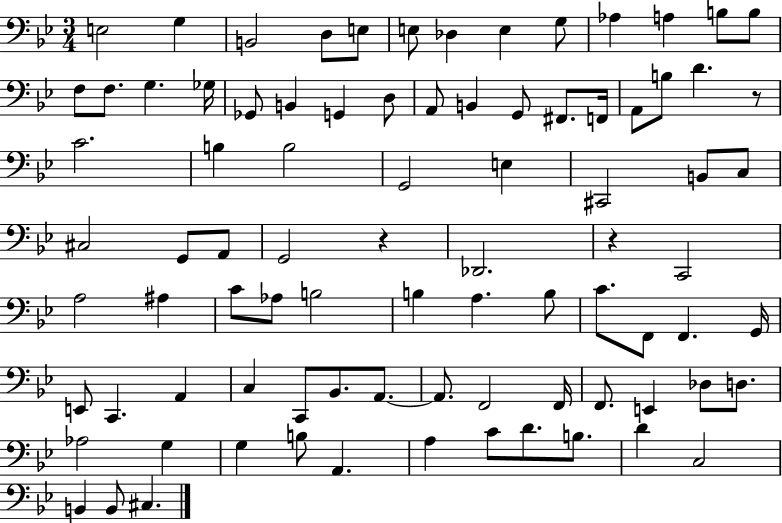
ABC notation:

X:1
T:
M:3/4
L:1/8
K:Bb clef=bass
=E,4 G,2 | =B,,4 D, =E, | =E, _D,2 =E,2 G, | _A,2 =A,2 =B, =B, |
F, F,3/2 G,3 _G,/2 | _G,, =B,,2 =G,,2 D, | A,, =B,,2 G,, ^F,,3/2 =F,,/2 | A,, =B, D3 z |
C6 | =B,2 =B,4 | G,,4 =E,2 | ^C,,4 =B,, =C, |
^C,4 G,, A,, | G,,4 z2 | _D,,6 | z2 C,,4 |
A,4 ^A,2 | C _A, =B,4 | =B,2 A,3 =B, | C3/2 F,, F,,3 G,,/2 |
=E,, C,,3 A,,2 | C,2 C,, B,,3/2 A,,3/2- | A,,3/2 F,,4 F,,/2 | F,,3/2 =E,,2 _D, =D,3/2 |
_A,4 G,2 | G,2 =B, A,,3 | A,2 C D3/2 =B,3/2 | D2 C,4 |
=B,,2 =B,, ^C,3 |]